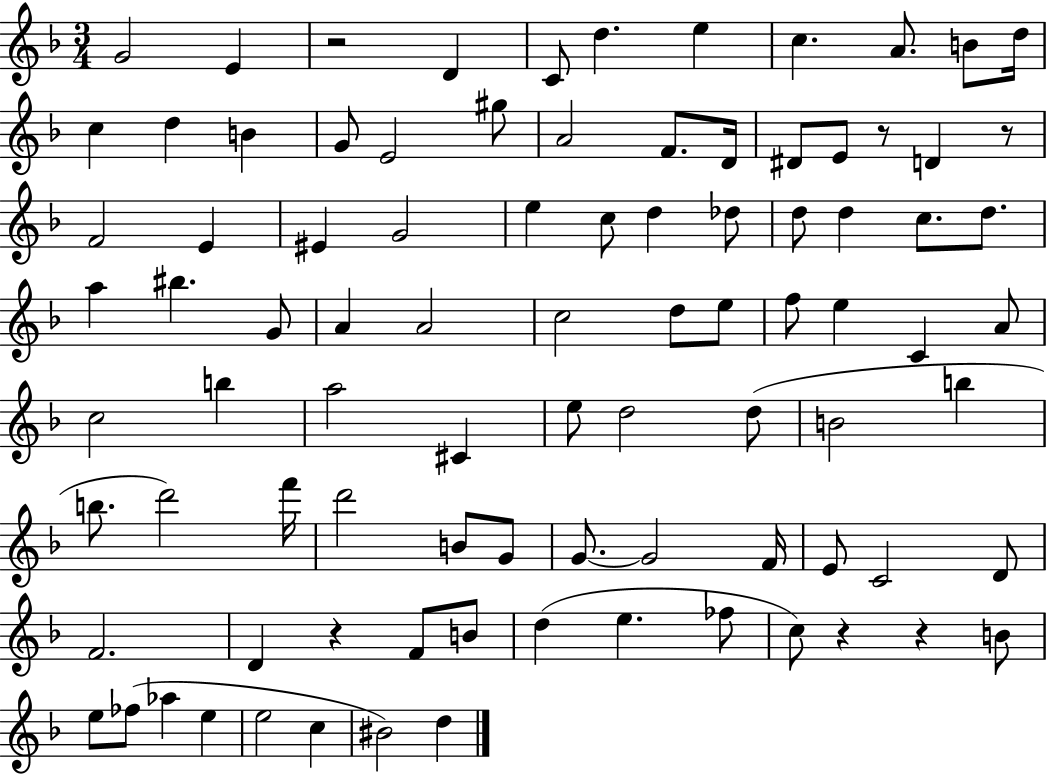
G4/h E4/q R/h D4/q C4/e D5/q. E5/q C5/q. A4/e. B4/e D5/s C5/q D5/q B4/q G4/e E4/h G#5/e A4/h F4/e. D4/s D#4/e E4/e R/e D4/q R/e F4/h E4/q E#4/q G4/h E5/q C5/e D5/q Db5/e D5/e D5/q C5/e. D5/e. A5/q B#5/q. G4/e A4/q A4/h C5/h D5/e E5/e F5/e E5/q C4/q A4/e C5/h B5/q A5/h C#4/q E5/e D5/h D5/e B4/h B5/q B5/e. D6/h F6/s D6/h B4/e G4/e G4/e. G4/h F4/s E4/e C4/h D4/e F4/h. D4/q R/q F4/e B4/e D5/q E5/q. Fb5/e C5/e R/q R/q B4/e E5/e Fb5/e Ab5/q E5/q E5/h C5/q B#4/h D5/q